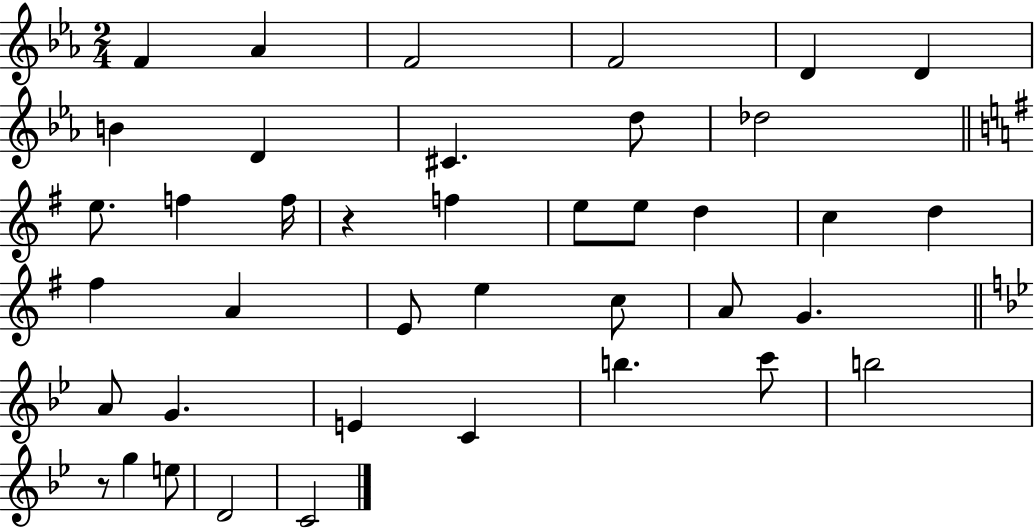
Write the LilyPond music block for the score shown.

{
  \clef treble
  \numericTimeSignature
  \time 2/4
  \key ees \major
  f'4 aes'4 | f'2 | f'2 | d'4 d'4 | \break b'4 d'4 | cis'4. d''8 | des''2 | \bar "||" \break \key g \major e''8. f''4 f''16 | r4 f''4 | e''8 e''8 d''4 | c''4 d''4 | \break fis''4 a'4 | e'8 e''4 c''8 | a'8 g'4. | \bar "||" \break \key g \minor a'8 g'4. | e'4 c'4 | b''4. c'''8 | b''2 | \break r8 g''4 e''8 | d'2 | c'2 | \bar "|."
}